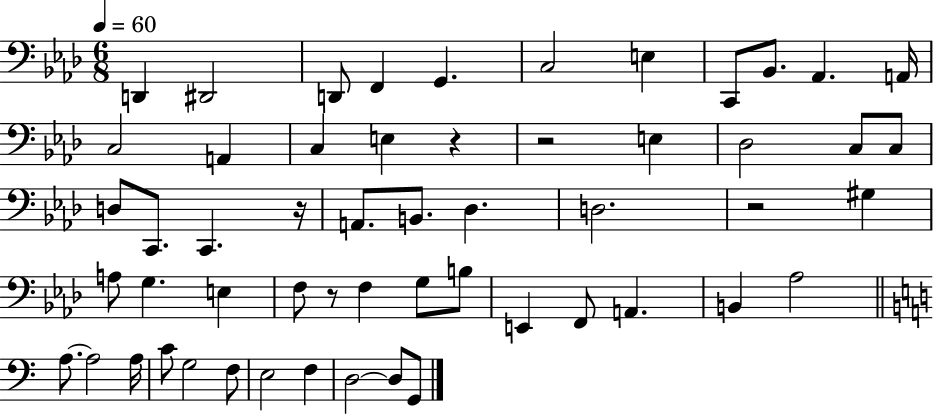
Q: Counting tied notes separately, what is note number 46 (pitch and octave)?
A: E3